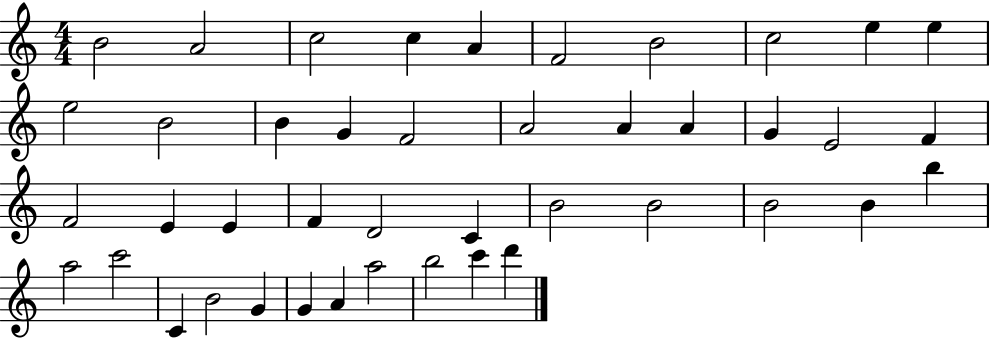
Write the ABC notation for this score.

X:1
T:
M:4/4
L:1/8
K:C
B4 A4 | c4 c2 A2 | F4 B4 | c4 e2 e2 |
e4 B4 | B2 G2 F4 | A4 A2 A2 | G2 E4 F2 |
F4 E2 E2 | F2 D4 C2 | B4 B4 | B4 B2 b2 |
a4 c'4 | C2 B4 G2 | G2 A2 a4 | b4 c'2 d'2 |]